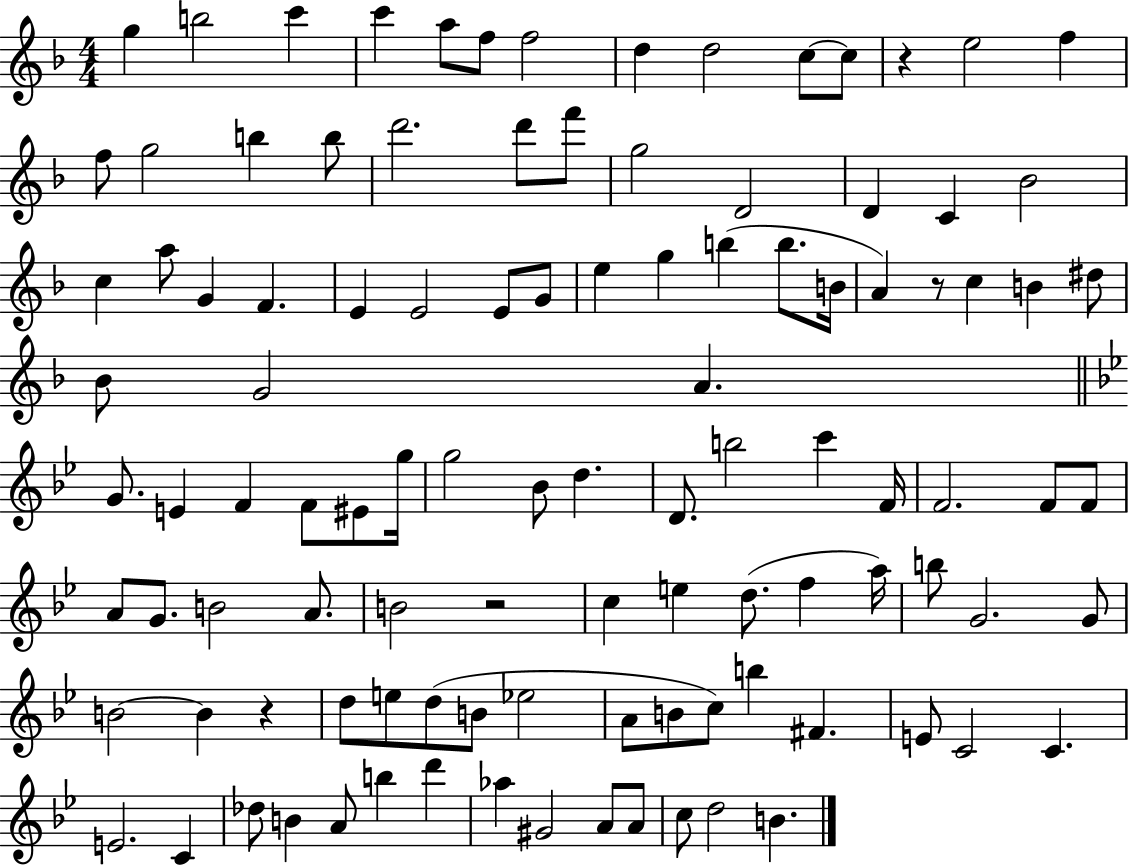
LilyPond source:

{
  \clef treble
  \numericTimeSignature
  \time 4/4
  \key f \major
  g''4 b''2 c'''4 | c'''4 a''8 f''8 f''2 | d''4 d''2 c''8~ c''8 | r4 e''2 f''4 | \break f''8 g''2 b''4 b''8 | d'''2. d'''8 f'''8 | g''2 d'2 | d'4 c'4 bes'2 | \break c''4 a''8 g'4 f'4. | e'4 e'2 e'8 g'8 | e''4 g''4 b''4( b''8. b'16 | a'4) r8 c''4 b'4 dis''8 | \break bes'8 g'2 a'4. | \bar "||" \break \key g \minor g'8. e'4 f'4 f'8 eis'8 g''16 | g''2 bes'8 d''4. | d'8. b''2 c'''4 f'16 | f'2. f'8 f'8 | \break a'8 g'8. b'2 a'8. | b'2 r2 | c''4 e''4 d''8.( f''4 a''16) | b''8 g'2. g'8 | \break b'2~ b'4 r4 | d''8 e''8 d''8( b'8 ees''2 | a'8 b'8 c''8) b''4 fis'4. | e'8 c'2 c'4. | \break e'2. c'4 | des''8 b'4 a'8 b''4 d'''4 | aes''4 gis'2 a'8 a'8 | c''8 d''2 b'4. | \break \bar "|."
}